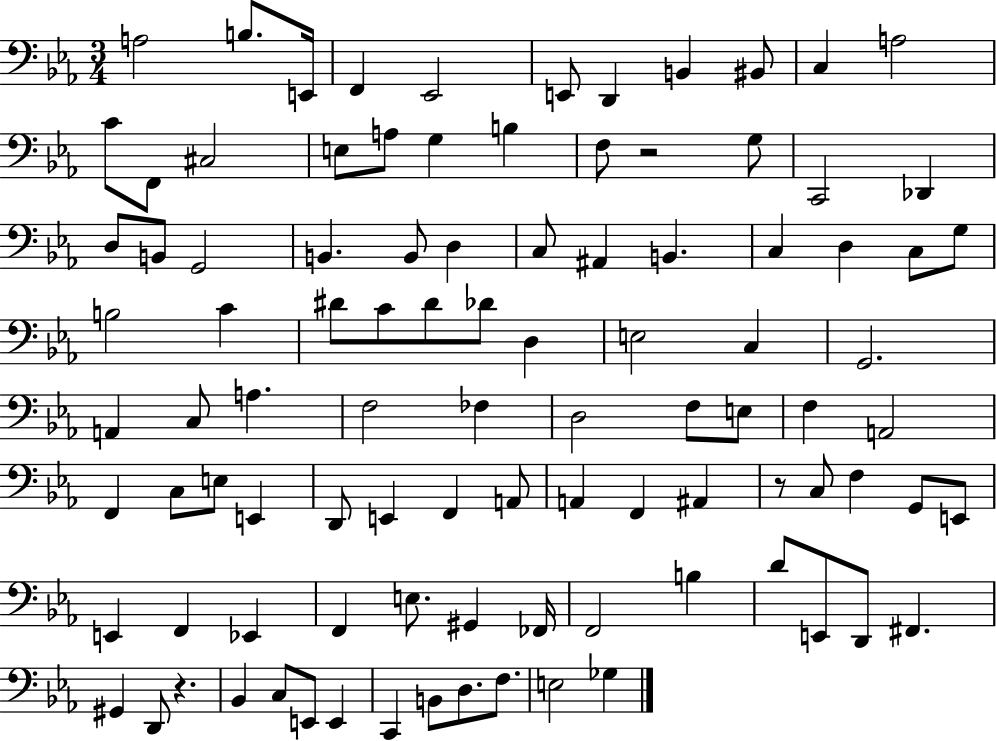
X:1
T:
M:3/4
L:1/8
K:Eb clef=bass
=A,4 =B,3/2 =E,,/2 | F,,2 E,,4 | =E,, D,,2 =B,,2 ^B,, | C,2 =A,4 |
C F,, ^C,4 | =E, =A, G,2 =B,2 | F, z4 G, | C,,4 _D,,2 |
D, =B,, G,,4 | =B,,3 =B,, D,2 | C, ^A,,2 =B,,3 | C,2 D,2 C, G, |
=B,4 C2 | ^D C ^D _D =D,2 | =E,4 C,2 | G,,6 |
=A,,2 C, =A,3 | F,4 _F,2 | D,4 F, =E, | F,2 =A,,4 |
F,,2 C, =E, =E,,2 | D,, =E,,2 F,,2 =A,, | =A,,2 F,,2 ^A,,2 | z C, F,2 G,, =E,, |
=E,,2 F,,2 _E,,2 | F,,2 =E,3/2 ^G,,2 _F,,/2 | F,,4 =B,2 | D =E,, D,, ^F,,3 |
^G,,2 D,, z3 | B,,2 C, =E,, =E,,2 | C,,2 =B,, D,3/2 F,3/2 | =E,4 _G,2 |]